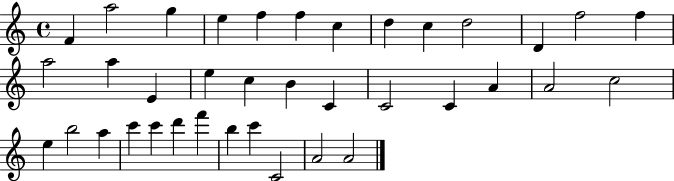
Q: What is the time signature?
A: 4/4